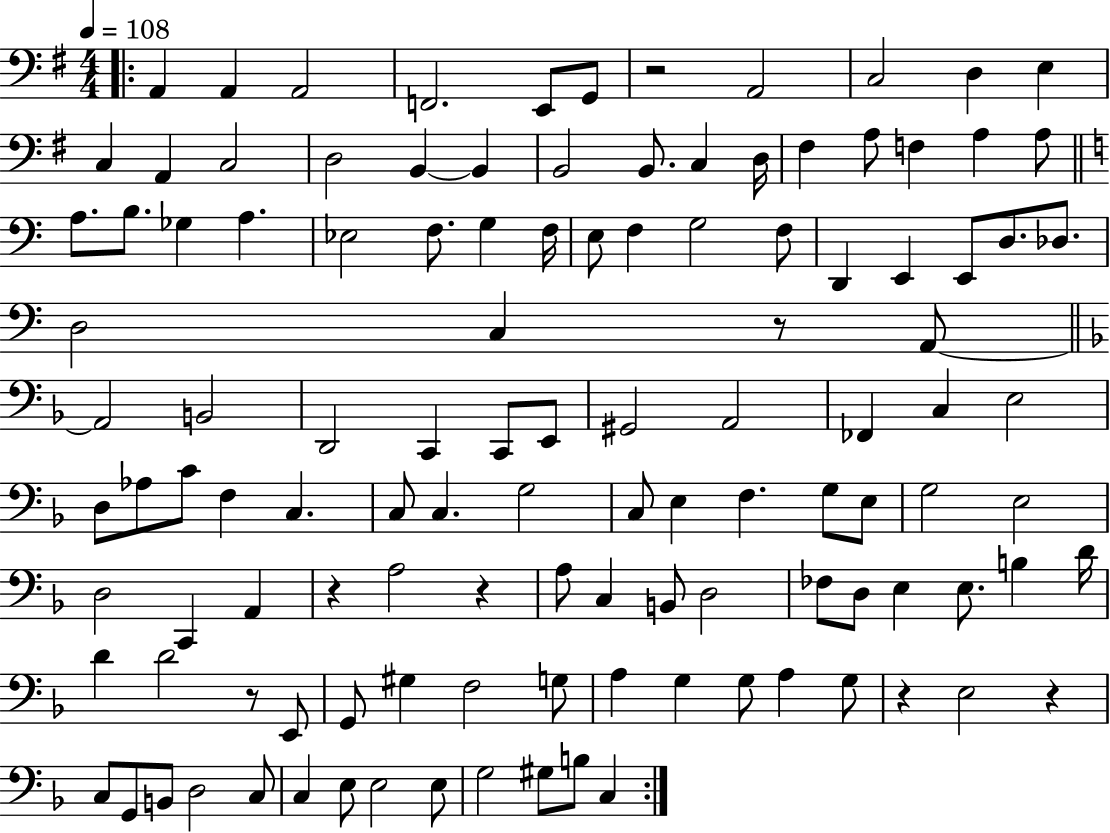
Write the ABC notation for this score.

X:1
T:
M:4/4
L:1/8
Q:1/4=108
K:G clef=bass
|: A,,2 A,,2 A,,4 | =F,,6 E,, G,, | z4 A,,4 | C,4 D,2 E,2 |
C,2 A,,2 C,4 | D,4 B,,2- B,,2 | B,,4 B,,3/2 C,2 D,/2 | F,2 A, =F,2 A,2 A, ||
K:C clef=bass
A,3/2 B,3/2 _G,2 A,3 | _E,4 F,3/2 G,2 F,/2 | E, F,2 G,4 F, | D,,2 E,,2 E,, D,3/2 _D,3/2 |
D,4 C,2 z A,,- ||
K:F clef=bass
A,,4 =B,,4 | D,,4 C,,2 C,, E,, | ^G,,4 A,,4 | _F,,2 C,2 E,4 |
D, _A, C F,2 C,3 | C, C,3 G,4 | C, E,2 F,3 G, E, | G,4 E,4 |
D,4 C,,2 A,,2 | z2 A,4 z2 | A, C,2 =B,, D,4 | _F, D, E,2 E,3/2 =B,2 D/2 |
D2 D4 z E,, | G,, ^G,2 F,4 =G, | A,2 G,2 G, A,2 G, | z2 E,4 z2 |
C, G,, =B,, D,4 C, | C,2 E, E,4 E, | G,4 ^G, =B, C,2 :|